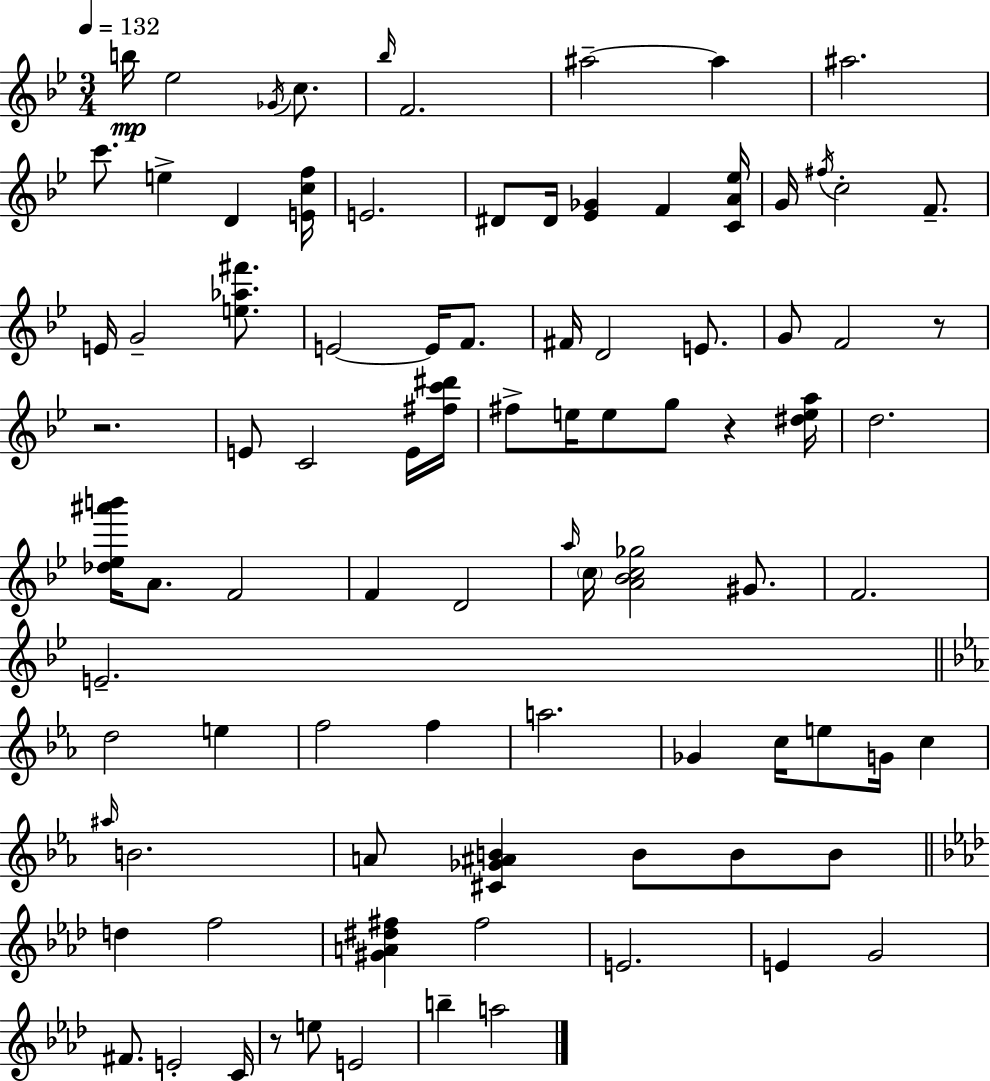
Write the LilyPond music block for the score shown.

{
  \clef treble
  \numericTimeSignature
  \time 3/4
  \key bes \major
  \tempo 4 = 132
  b''16\mp ees''2 \acciaccatura { ges'16 } c''8. | \grace { bes''16 } f'2. | ais''2--~ ais''4 | ais''2. | \break c'''8. e''4-> d'4 <e' c'' f''>16 | e'2. | dis'8 dis'16 <ees' ges'>4 f'4 <c' a' ees''>16 | g'16 \acciaccatura { fis''16 } c''2-. f'8.-- | \break e'16 g'2-- <e'' aes'' fis'''>8. | e'2~ e'16 f'8. | fis'16 d'2 e'8. | g'8 f'2 r8 | \break r2. | e'8 c'2 e'16 <fis'' c''' dis'''>16 | fis''8-> e''16 e''8 g''8 r4 <dis'' e'' a''>16 | d''2. | \break <des'' ees'' ais''' b'''>16 a'8. f'2 | f'4 d'2 | \grace { a''16 } \parenthesize c''16 <a' bes' c'' ges''>2 gis'8. | f'2. | \break e'2.-- | \bar "||" \break \key c \minor d''2 e''4 | f''2 f''4 | a''2. | ges'4 c''16 e''8 g'16 c''4 | \break \grace { ais''16 } b'2. | a'8 <cis' ges' ais' b'>4 b'8 b'8 b'8 | \bar "||" \break \key aes \major d''4 f''2 | <gis' a' dis'' fis''>4 fis''2 | e'2. | e'4 g'2 | \break fis'8. e'2-. c'16 | r8 e''8 e'2 | b''4-- a''2 | \bar "|."
}